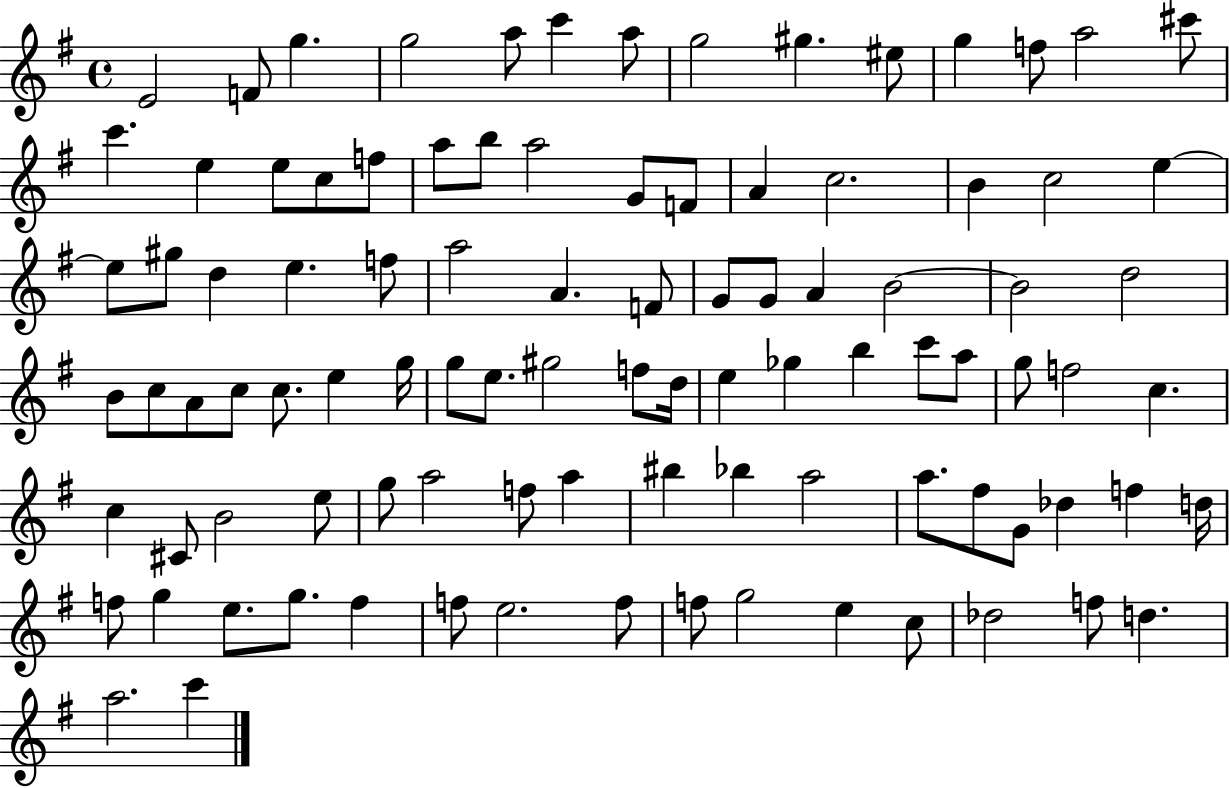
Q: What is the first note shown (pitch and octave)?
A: E4